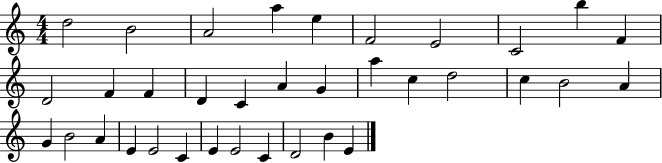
X:1
T:
M:4/4
L:1/8
K:C
d4 B4 | A4 a2 e2 | F4 E4 | C4 b2 F2 |
D4 F2 F2 | D2 C2 A2 G2 | a2 c2 d4 | c2 B4 A2 |
G2 B4 A2 | E2 E4 C2 | E2 E4 C2 | D4 B2 E2 |]